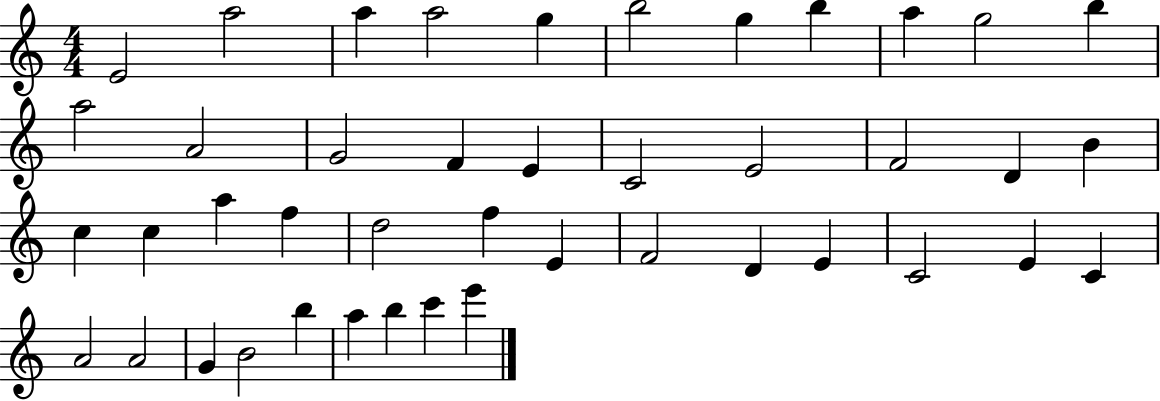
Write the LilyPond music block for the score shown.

{
  \clef treble
  \numericTimeSignature
  \time 4/4
  \key c \major
  e'2 a''2 | a''4 a''2 g''4 | b''2 g''4 b''4 | a''4 g''2 b''4 | \break a''2 a'2 | g'2 f'4 e'4 | c'2 e'2 | f'2 d'4 b'4 | \break c''4 c''4 a''4 f''4 | d''2 f''4 e'4 | f'2 d'4 e'4 | c'2 e'4 c'4 | \break a'2 a'2 | g'4 b'2 b''4 | a''4 b''4 c'''4 e'''4 | \bar "|."
}